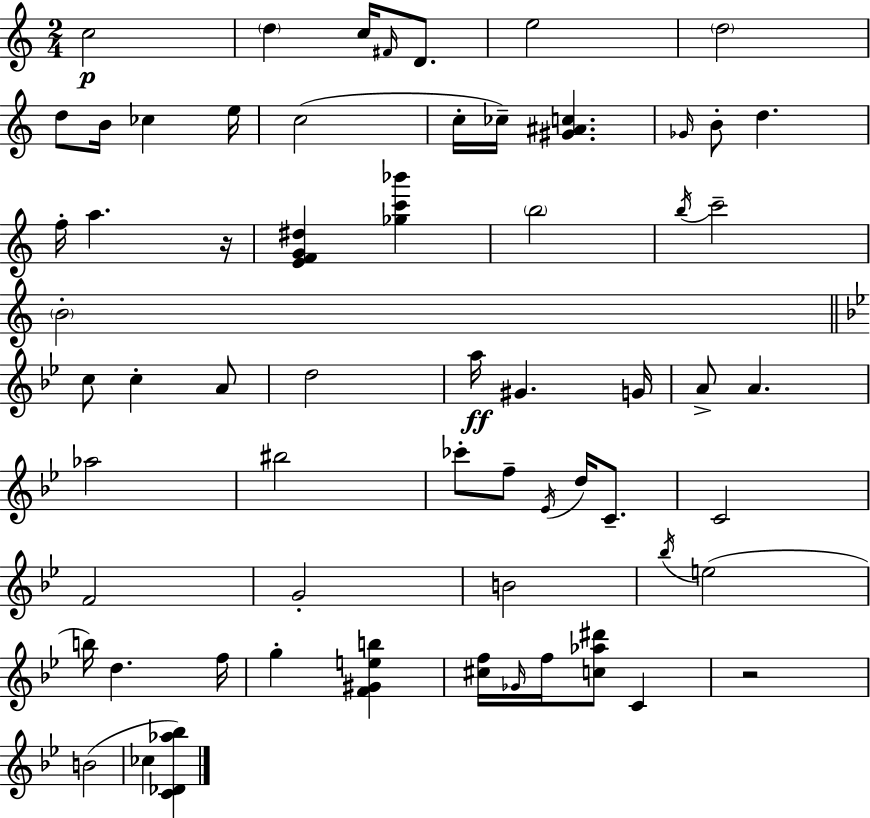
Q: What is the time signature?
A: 2/4